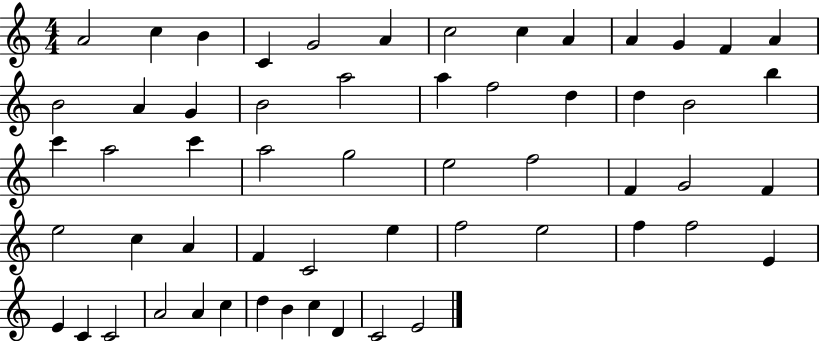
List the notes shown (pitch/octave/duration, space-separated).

A4/h C5/q B4/q C4/q G4/h A4/q C5/h C5/q A4/q A4/q G4/q F4/q A4/q B4/h A4/q G4/q B4/h A5/h A5/q F5/h D5/q D5/q B4/h B5/q C6/q A5/h C6/q A5/h G5/h E5/h F5/h F4/q G4/h F4/q E5/h C5/q A4/q F4/q C4/h E5/q F5/h E5/h F5/q F5/h E4/q E4/q C4/q C4/h A4/h A4/q C5/q D5/q B4/q C5/q D4/q C4/h E4/h